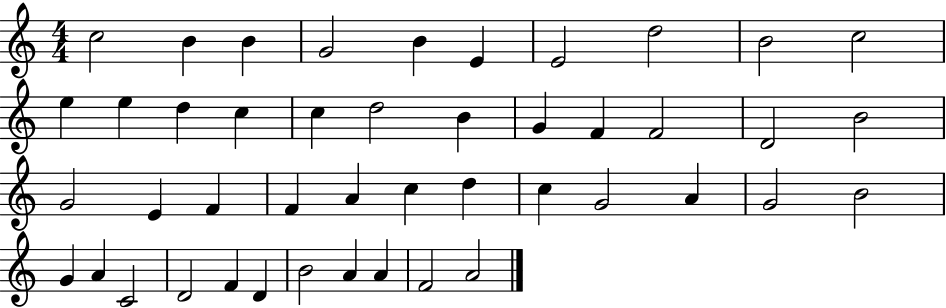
{
  \clef treble
  \numericTimeSignature
  \time 4/4
  \key c \major
  c''2 b'4 b'4 | g'2 b'4 e'4 | e'2 d''2 | b'2 c''2 | \break e''4 e''4 d''4 c''4 | c''4 d''2 b'4 | g'4 f'4 f'2 | d'2 b'2 | \break g'2 e'4 f'4 | f'4 a'4 c''4 d''4 | c''4 g'2 a'4 | g'2 b'2 | \break g'4 a'4 c'2 | d'2 f'4 d'4 | b'2 a'4 a'4 | f'2 a'2 | \break \bar "|."
}